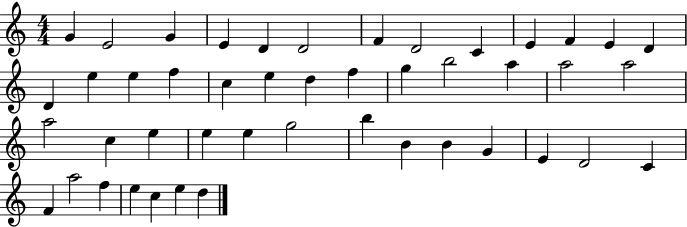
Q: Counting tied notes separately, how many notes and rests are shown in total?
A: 46